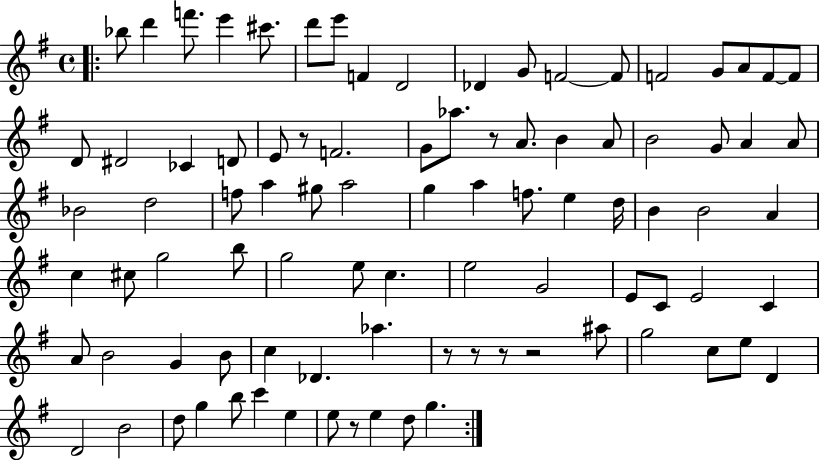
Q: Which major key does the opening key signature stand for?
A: G major